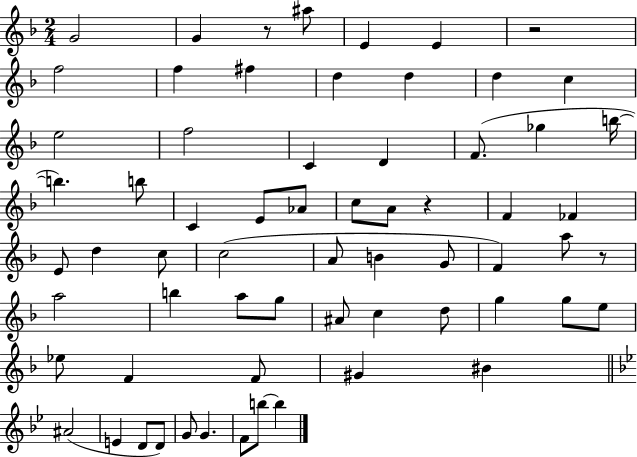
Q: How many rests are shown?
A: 4